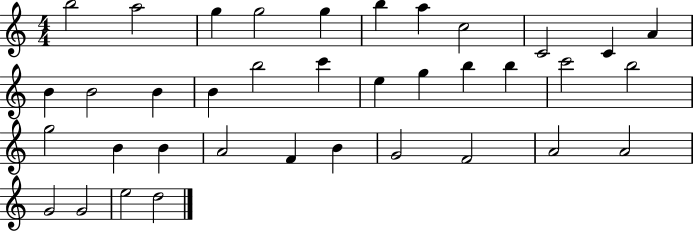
{
  \clef treble
  \numericTimeSignature
  \time 4/4
  \key c \major
  b''2 a''2 | g''4 g''2 g''4 | b''4 a''4 c''2 | c'2 c'4 a'4 | \break b'4 b'2 b'4 | b'4 b''2 c'''4 | e''4 g''4 b''4 b''4 | c'''2 b''2 | \break g''2 b'4 b'4 | a'2 f'4 b'4 | g'2 f'2 | a'2 a'2 | \break g'2 g'2 | e''2 d''2 | \bar "|."
}